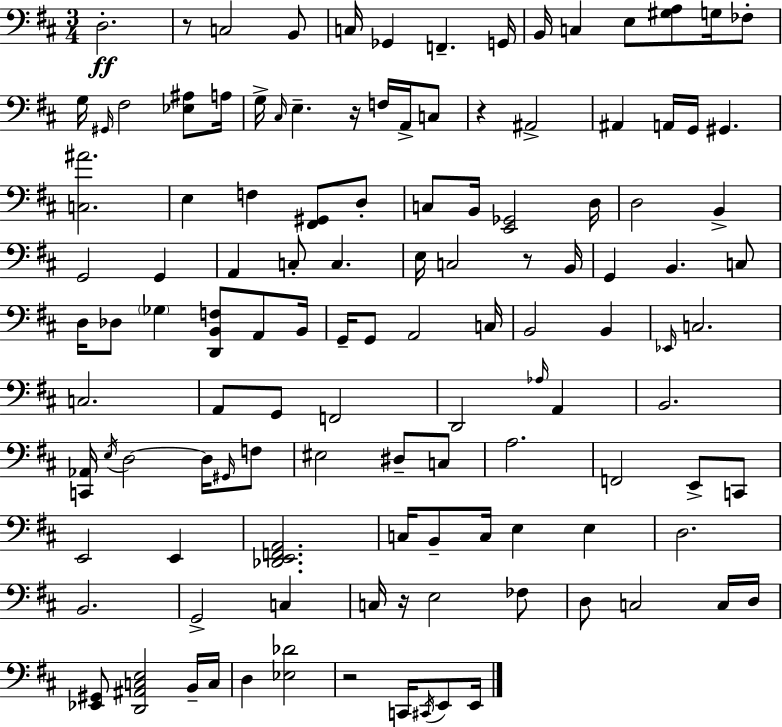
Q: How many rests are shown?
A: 6